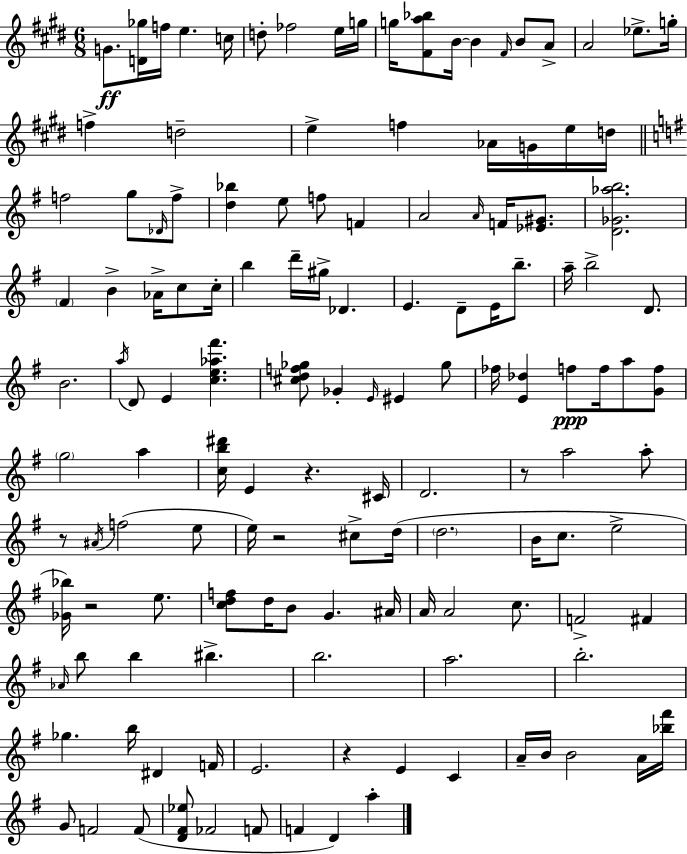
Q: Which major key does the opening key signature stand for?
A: E major